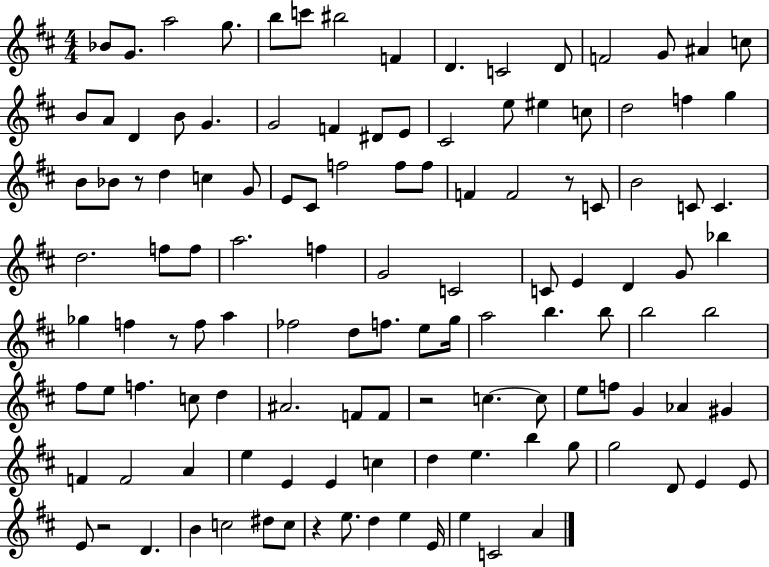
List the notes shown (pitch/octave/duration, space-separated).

Bb4/e G4/e. A5/h G5/e. B5/e C6/e B#5/h F4/q D4/q. C4/h D4/e F4/h G4/e A#4/q C5/e B4/e A4/e D4/q B4/e G4/q. G4/h F4/q D#4/e E4/e C#4/h E5/e E#5/q C5/e D5/h F5/q G5/q B4/e Bb4/e R/e D5/q C5/q G4/e E4/e C#4/e F5/h F5/e F5/e F4/q F4/h R/e C4/e B4/h C4/e C4/q. D5/h. F5/e F5/e A5/h. F5/q G4/h C4/h C4/e E4/q D4/q G4/e Bb5/q Gb5/q F5/q R/e F5/e A5/q Fb5/h D5/e F5/e. E5/e G5/s A5/h B5/q. B5/e B5/h B5/h F#5/e E5/e F5/q. C5/e D5/q A#4/h. F4/e F4/e R/h C5/q. C5/e E5/e F5/e G4/q Ab4/q G#4/q F4/q F4/h A4/q E5/q E4/q E4/q C5/q D5/q E5/q. B5/q G5/e G5/h D4/e E4/q E4/e E4/e R/h D4/q. B4/q C5/h D#5/e C5/e R/q E5/e. D5/q E5/q E4/s E5/q C4/h A4/q